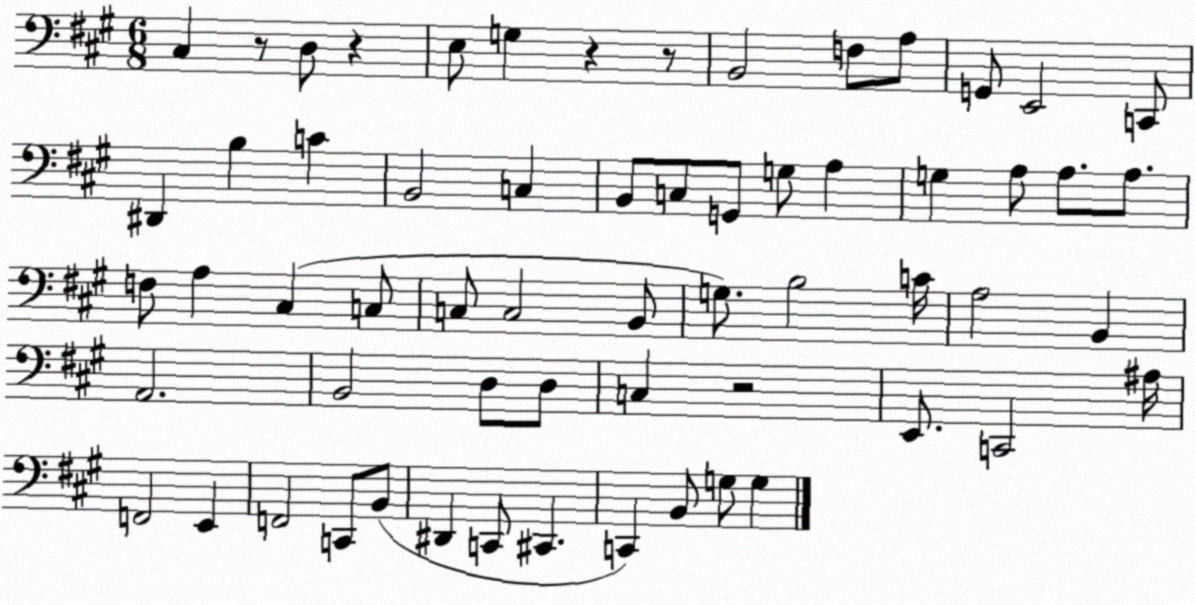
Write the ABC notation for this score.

X:1
T:
M:6/8
L:1/8
K:A clef=bass
C,2 z D, z2 | E, =G,2 z2 z | B,,4 =F, A, | =G,, E,,4 =C,, |
^D,,2 B,2 =C2 | B,,4 =C,2 | B,, =C, =G,, =G, A,2 | =G,2 A, A,3/2 A,3/2 |
=F, A,2 (C,2 =C, | =C, =C,4 B,, | =G,3/2) B,4 =C/2 | A,4 B,,2 |
A,,6 | B,,4 D, D, | =C,2 z4 | E,,3/2 =C,,4 ^A,/2 |
=F,,4 E,,2 | =F,,4 =C,, (B,, | ^D,,2 =C,, ^C,,3 | =C,,2) B,, =G, =G,2 |]